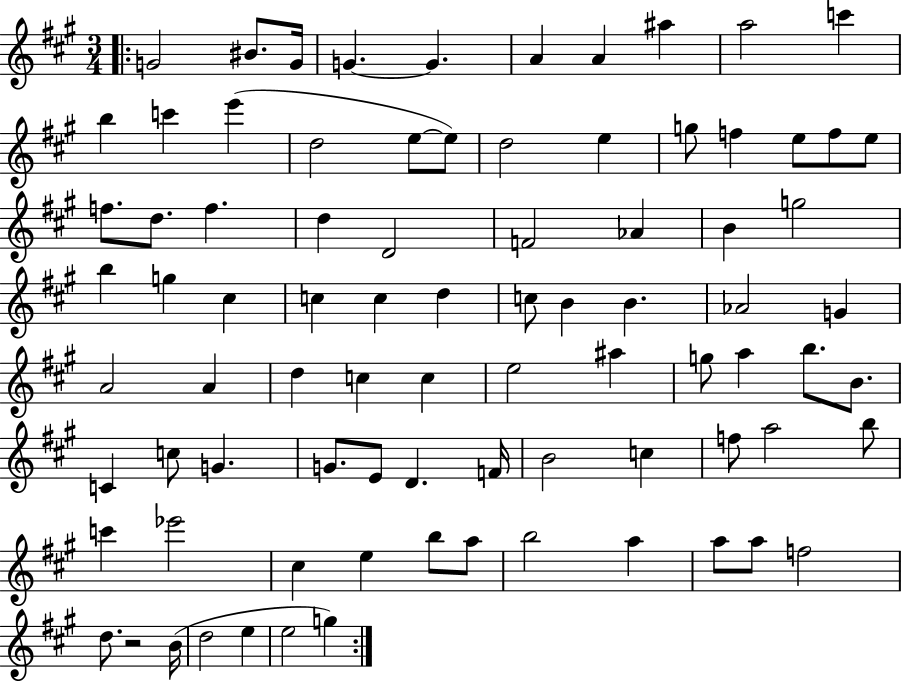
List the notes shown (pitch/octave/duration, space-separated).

G4/h B#4/e. G4/s G4/q. G4/q. A4/q A4/q A#5/q A5/h C6/q B5/q C6/q E6/q D5/h E5/e E5/e D5/h E5/q G5/e F5/q E5/e F5/e E5/e F5/e. D5/e. F5/q. D5/q D4/h F4/h Ab4/q B4/q G5/h B5/q G5/q C#5/q C5/q C5/q D5/q C5/e B4/q B4/q. Ab4/h G4/q A4/h A4/q D5/q C5/q C5/q E5/h A#5/q G5/e A5/q B5/e. B4/e. C4/q C5/e G4/q. G4/e. E4/e D4/q. F4/s B4/h C5/q F5/e A5/h B5/e C6/q Eb6/h C#5/q E5/q B5/e A5/e B5/h A5/q A5/e A5/e F5/h D5/e. R/h B4/s D5/h E5/q E5/h G5/q